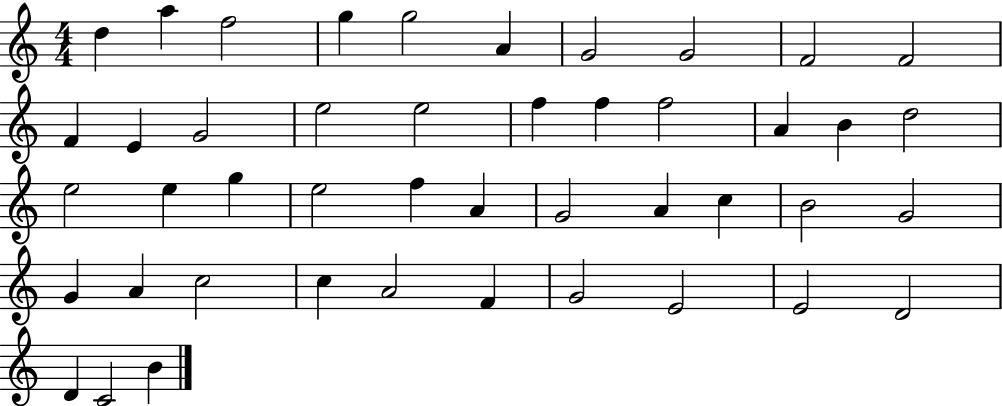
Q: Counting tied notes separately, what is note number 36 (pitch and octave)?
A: C5